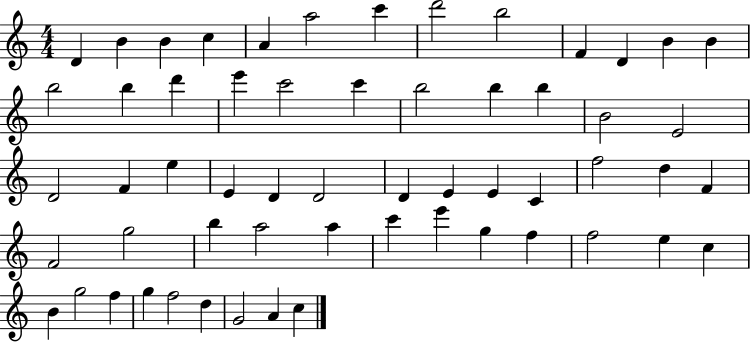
{
  \clef treble
  \numericTimeSignature
  \time 4/4
  \key c \major
  d'4 b'4 b'4 c''4 | a'4 a''2 c'''4 | d'''2 b''2 | f'4 d'4 b'4 b'4 | \break b''2 b''4 d'''4 | e'''4 c'''2 c'''4 | b''2 b''4 b''4 | b'2 e'2 | \break d'2 f'4 e''4 | e'4 d'4 d'2 | d'4 e'4 e'4 c'4 | f''2 d''4 f'4 | \break f'2 g''2 | b''4 a''2 a''4 | c'''4 e'''4 g''4 f''4 | f''2 e''4 c''4 | \break b'4 g''2 f''4 | g''4 f''2 d''4 | g'2 a'4 c''4 | \bar "|."
}